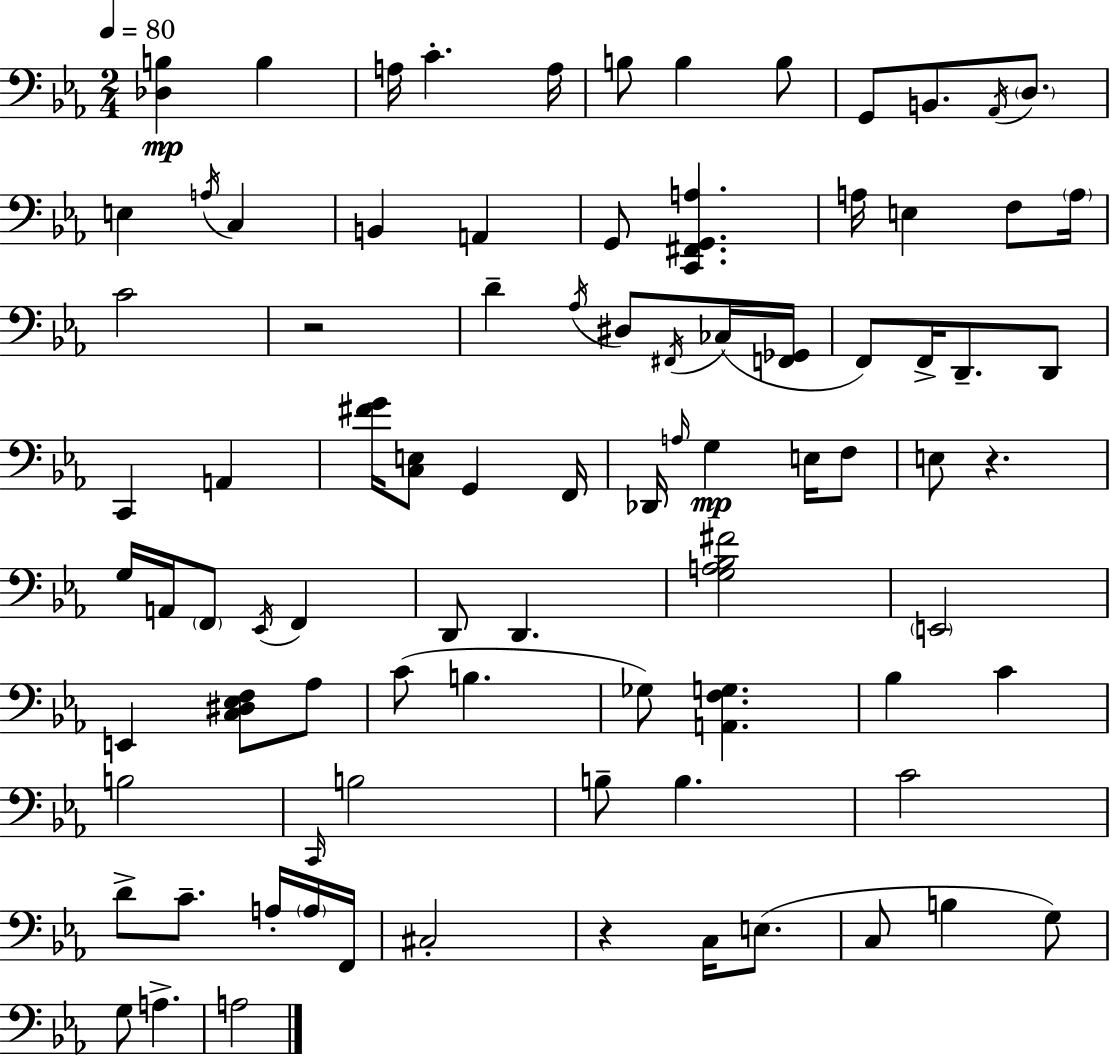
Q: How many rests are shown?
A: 3